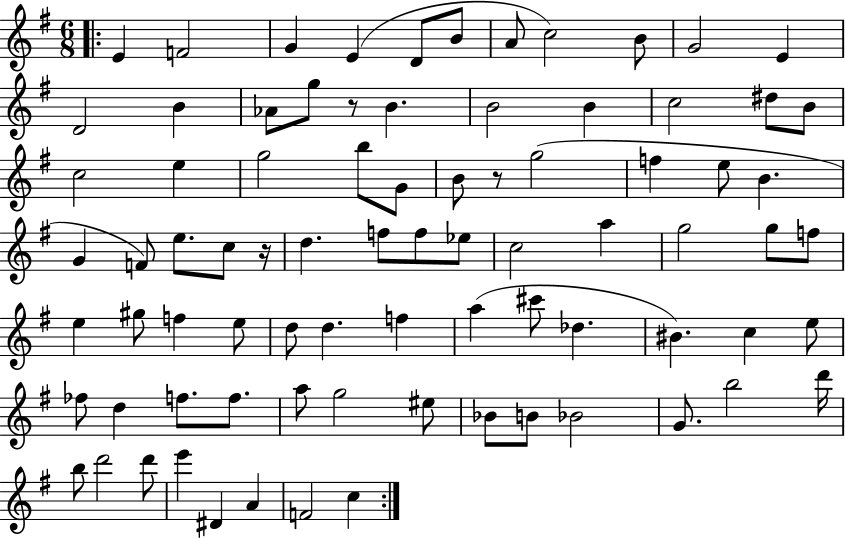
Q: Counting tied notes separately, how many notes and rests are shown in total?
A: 81